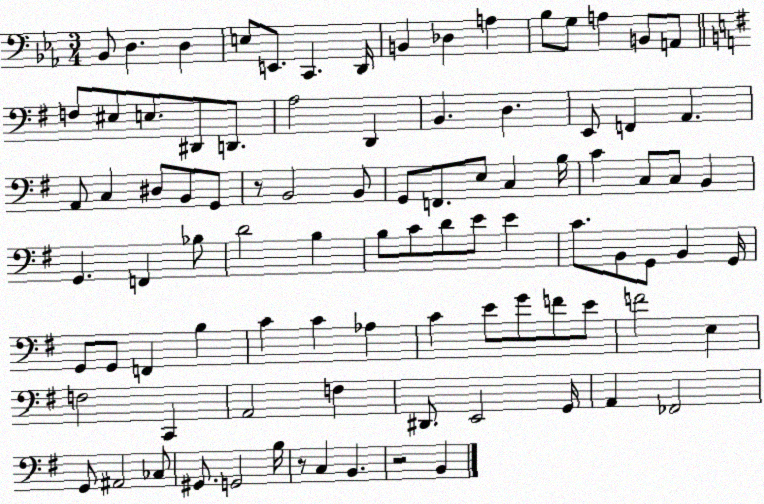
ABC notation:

X:1
T:
M:3/4
L:1/8
K:Eb clef=bass
B,, D,3 D,2 | =E, =E,,3/2 C,,3 D,,/2 | =B,,2 _D,2 =A,2 | B, G, =A,2 =B,, =A,, ||
K:Em clef=bass
=F, ^E, =E,3/2 ^D,, =D,,3/2 | A,4 D,,2 | B,,3 D,3 | E,, =F,,2 A,,3 |
A,, C,2 ^D, B,, G,, | z B,,4 B,, | G,, =F,,3/2 E, C,2 B,/2 | C2 C, C, B,,2 |
G,,3 =F,,2 _B, | D4 B,2 | B, C D E E2 | C3/2 B,, G,, B,,2 G,,/2 |
G,, G,, =F,,2 B,2 | C2 C2 _A,2 | C2 E G =F E | =F4 E,2 |
=F,4 C,,2 | A,,4 =F,2 | ^D,,3/2 E,,4 G,,/2 | A,,2 _F,,4 |
G,, ^A,,4 _C, | ^G,,3/2 =G,,4 B,/2 | z C,2 B,,3 | z4 B,,2 |]